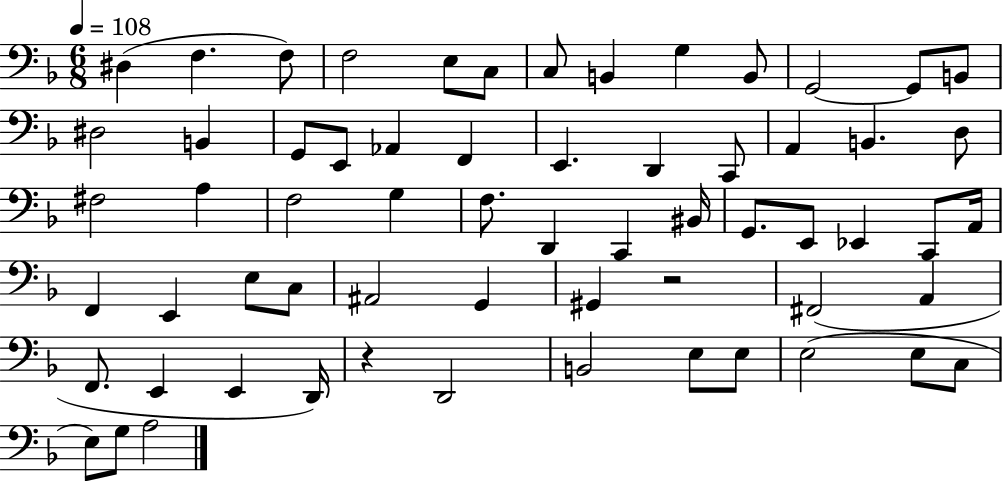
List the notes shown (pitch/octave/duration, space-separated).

D#3/q F3/q. F3/e F3/h E3/e C3/e C3/e B2/q G3/q B2/e G2/h G2/e B2/e D#3/h B2/q G2/e E2/e Ab2/q F2/q E2/q. D2/q C2/e A2/q B2/q. D3/e F#3/h A3/q F3/h G3/q F3/e. D2/q C2/q B#2/s G2/e. E2/e Eb2/q C2/e A2/s F2/q E2/q E3/e C3/e A#2/h G2/q G#2/q R/h F#2/h A2/q F2/e. E2/q E2/q D2/s R/q D2/h B2/h E3/e E3/e E3/h E3/e C3/e E3/e G3/e A3/h